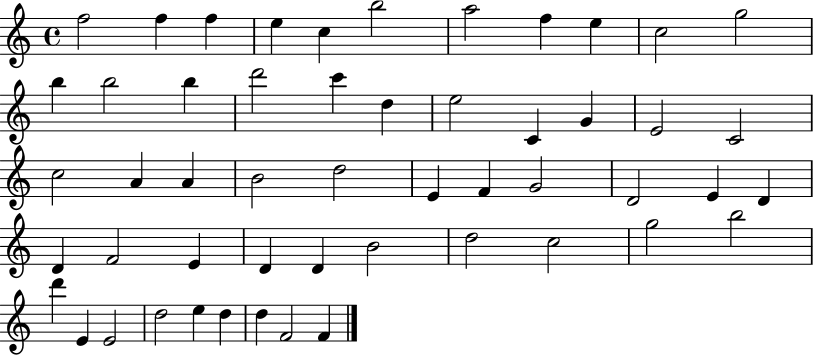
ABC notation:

X:1
T:
M:C
L:1/8
K:C
f4 f2 f2 | e2 c2 b4 | a4 f2 e2 | c4 g4 |
b2 b4 b2 | d'4 c'2 d2 | e4 C2 G2 | E4 C4 |
c4 A2 A2 | B4 d4 | E2 F2 G4 | D4 E2 D2 |
D2 F4 E2 | D2 D2 B4 | d4 c4 | g4 b4 |
d'2 E2 E4 | d4 e2 d2 | d2 F4 F2 |]